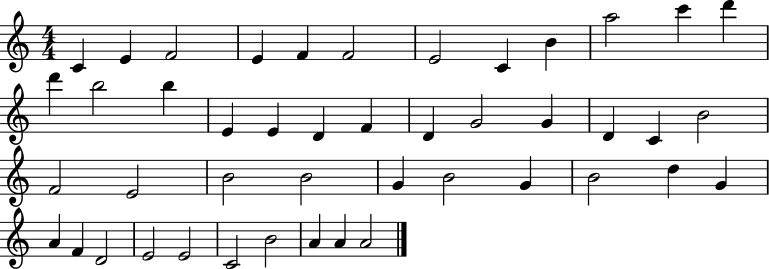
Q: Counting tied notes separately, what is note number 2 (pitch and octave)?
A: E4